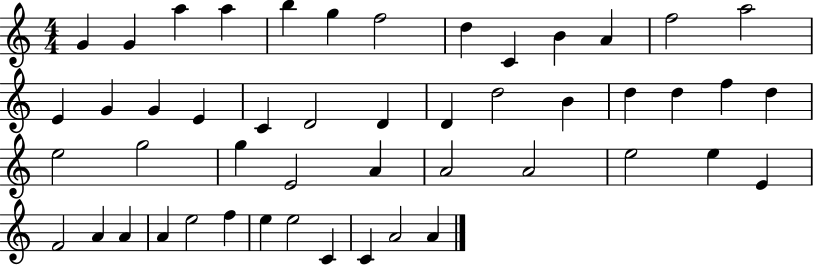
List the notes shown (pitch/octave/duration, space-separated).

G4/q G4/q A5/q A5/q B5/q G5/q F5/h D5/q C4/q B4/q A4/q F5/h A5/h E4/q G4/q G4/q E4/q C4/q D4/h D4/q D4/q D5/h B4/q D5/q D5/q F5/q D5/q E5/h G5/h G5/q E4/h A4/q A4/h A4/h E5/h E5/q E4/q F4/h A4/q A4/q A4/q E5/h F5/q E5/q E5/h C4/q C4/q A4/h A4/q